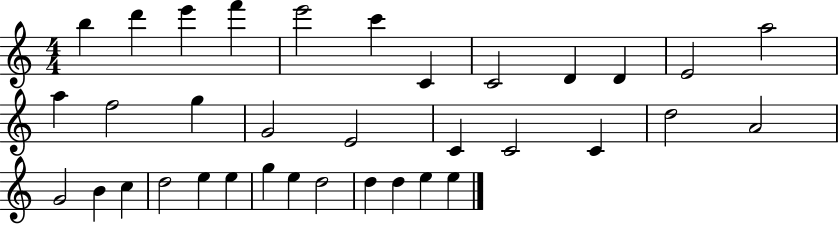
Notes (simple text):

B5/q D6/q E6/q F6/q E6/h C6/q C4/q C4/h D4/q D4/q E4/h A5/h A5/q F5/h G5/q G4/h E4/h C4/q C4/h C4/q D5/h A4/h G4/h B4/q C5/q D5/h E5/q E5/q G5/q E5/q D5/h D5/q D5/q E5/q E5/q